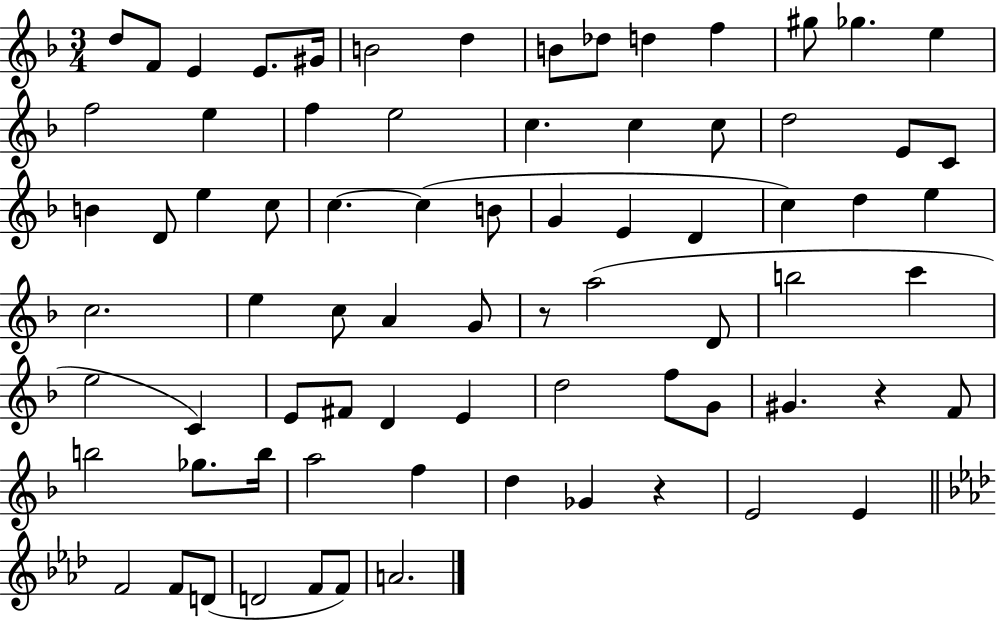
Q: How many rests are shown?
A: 3